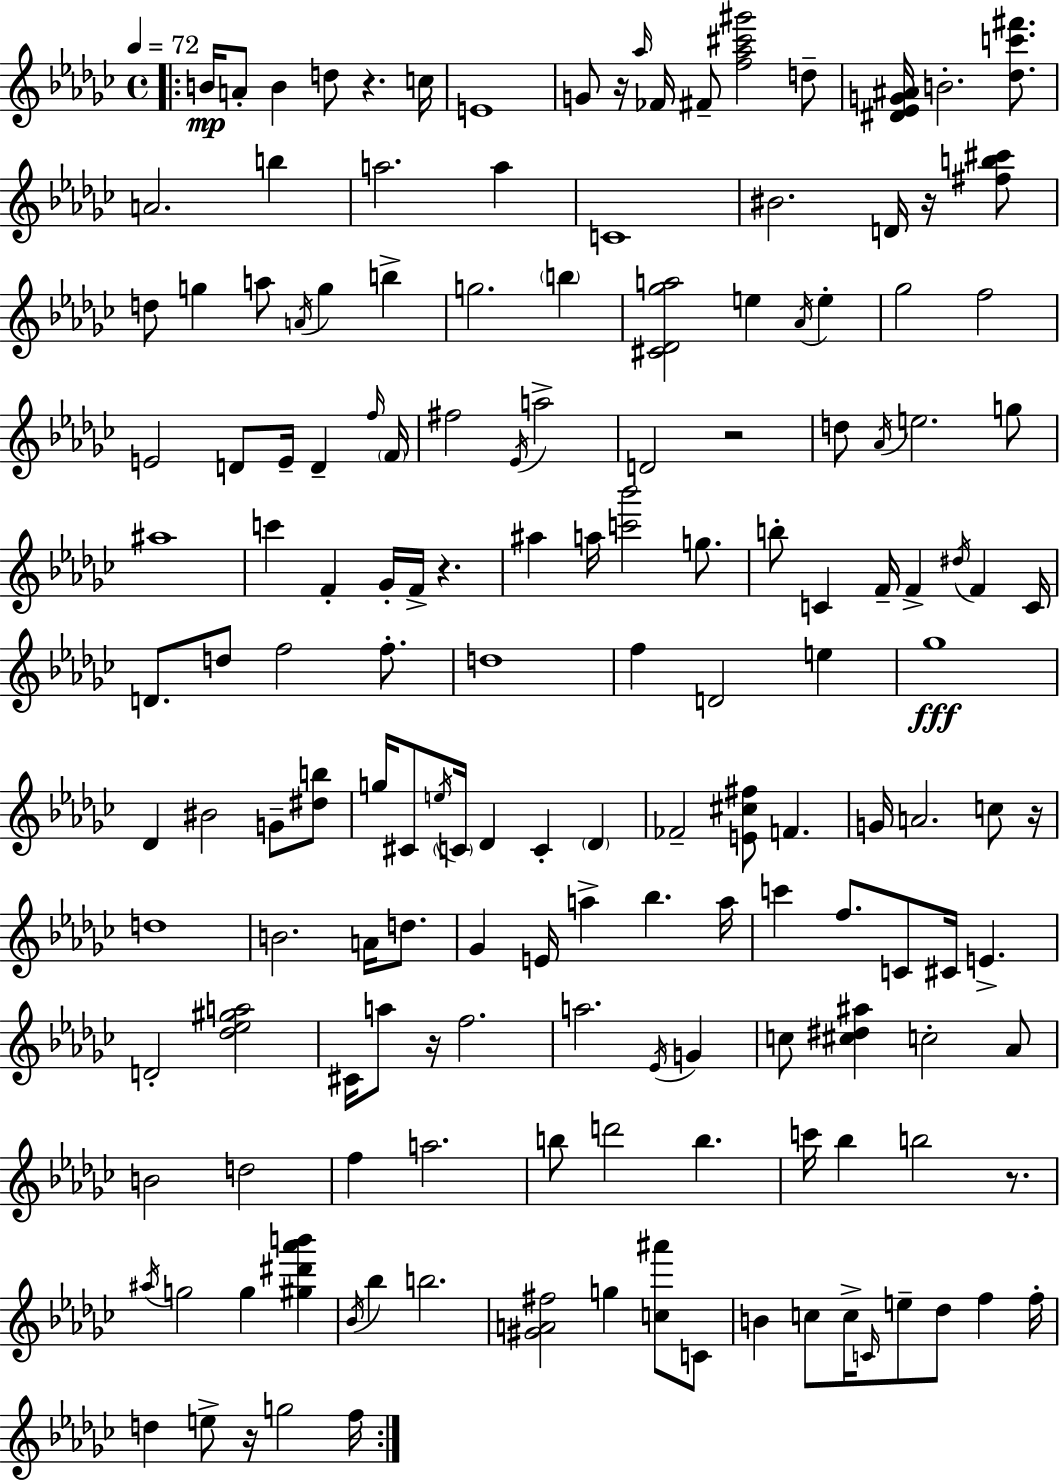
{
  \clef treble
  \time 4/4
  \defaultTimeSignature
  \key ees \minor
  \tempo 4 = 72
  \repeat volta 2 { \bar ".|:" b'16\mp a'8-. b'4 d''8 r4. c''16 | e'1 | g'8 r16 \grace { aes''16 } fes'16 fis'8-- <f'' aes'' cis''' gis'''>2 d''8-- | <dis' ees' g' ais'>16 b'2.-. <des'' c''' fis'''>8. | \break a'2. b''4 | a''2. a''4 | c'1 | bis'2. d'16 r16 <fis'' b'' cis'''>8 | \break d''8 g''4 a''8 \acciaccatura { a'16 } g''4 b''4-> | g''2. \parenthesize b''4 | <cis' des' ges'' a''>2 e''4 \acciaccatura { aes'16 } e''4-. | ges''2 f''2 | \break e'2 d'8 e'16-- d'4-- \grace { f''16 } \parenthesize f'16 | fis''2 \acciaccatura { ees'16 } a''2-> | d'2 r2 | d''8 \acciaccatura { aes'16 } e''2. g''8 | \break ais''1 | c'''4 f'4-. ges'16-. f'16-> r4. | ais''4 a''16 <c''' bes'''>2 g''8. | b''8-. c'4 f'16-- f'4-> \acciaccatura { dis''16 } f'4 c'16 | \break d'8. d''8 f''2 f''8.-. | d''1 | f''4 d'2 e''4 | ges''1\fff | \break des'4 bis'2 g'8-- <dis'' b''>8 | g''16 cis'8 \acciaccatura { e''16 } \parenthesize c'16 des'4 c'4-. \parenthesize des'4 | fes'2-- <e' cis'' fis''>8 f'4. | g'16 a'2. c''8 r16 | \break d''1 | b'2. a'16 d''8. | ges'4 e'16 a''4-> bes''4. a''16 | c'''4 f''8. c'8 cis'16 e'4.-> | \break d'2-. <des'' ees'' gis'' a''>2 | cis'16 a''8 r16 f''2. | a''2. \acciaccatura { ees'16 } g'4 | c''8 <cis'' dis'' ais''>4 c''2-. aes'8 | \break b'2 d''2 | f''4 a''2. | b''8 d'''2 b''4. | c'''16 bes''4 b''2 r8. | \break \acciaccatura { ais''16 } g''2 g''4 <gis'' dis''' aes''' b'''>4 | \acciaccatura { bes'16 } bes''4 b''2. | <gis' a' fis''>2 g''4 <c'' ais'''>8 c'8 | b'4 c''8 c''16-> \grace { c'16 } e''8-- des''8 f''4 f''16-. | \break d''4 e''8-> r16 g''2 f''16 | }
}